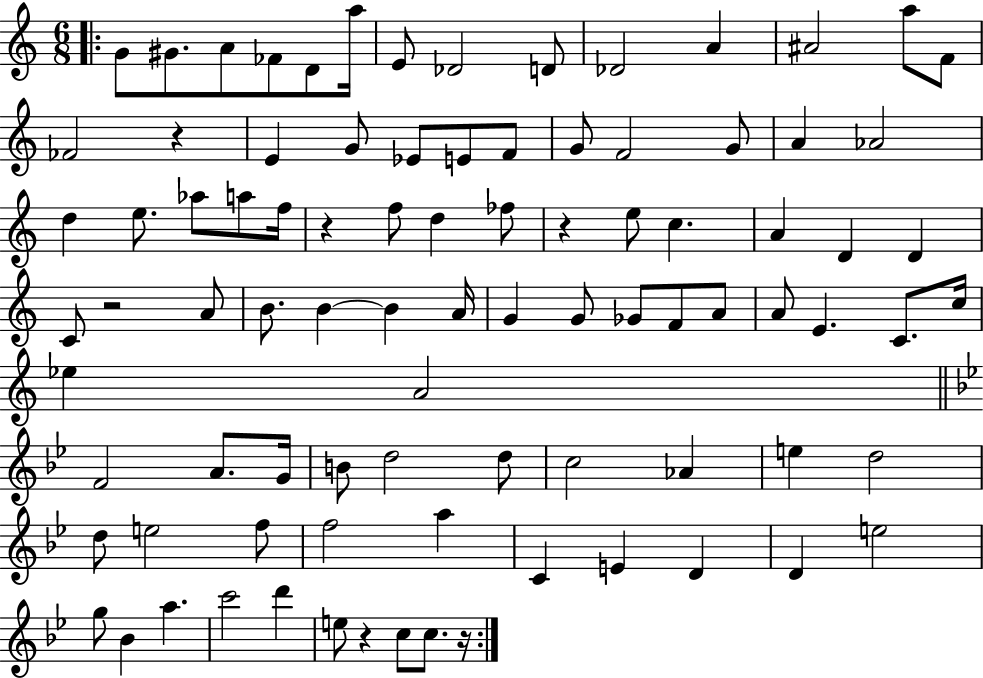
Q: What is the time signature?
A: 6/8